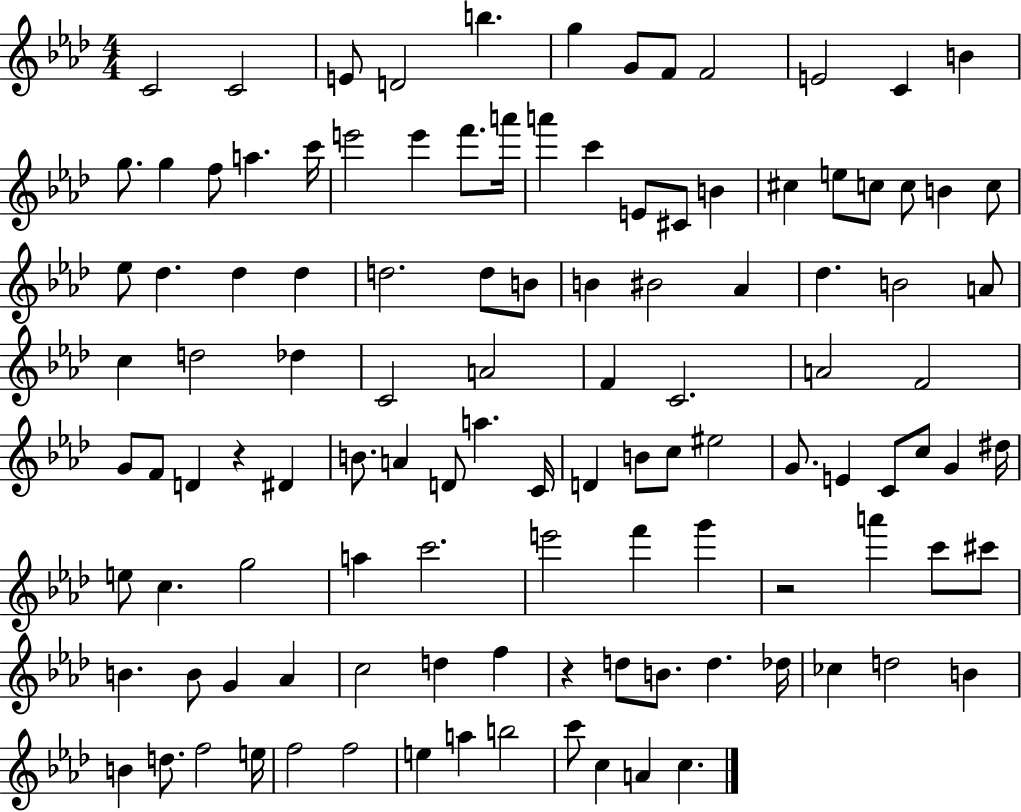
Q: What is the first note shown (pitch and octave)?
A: C4